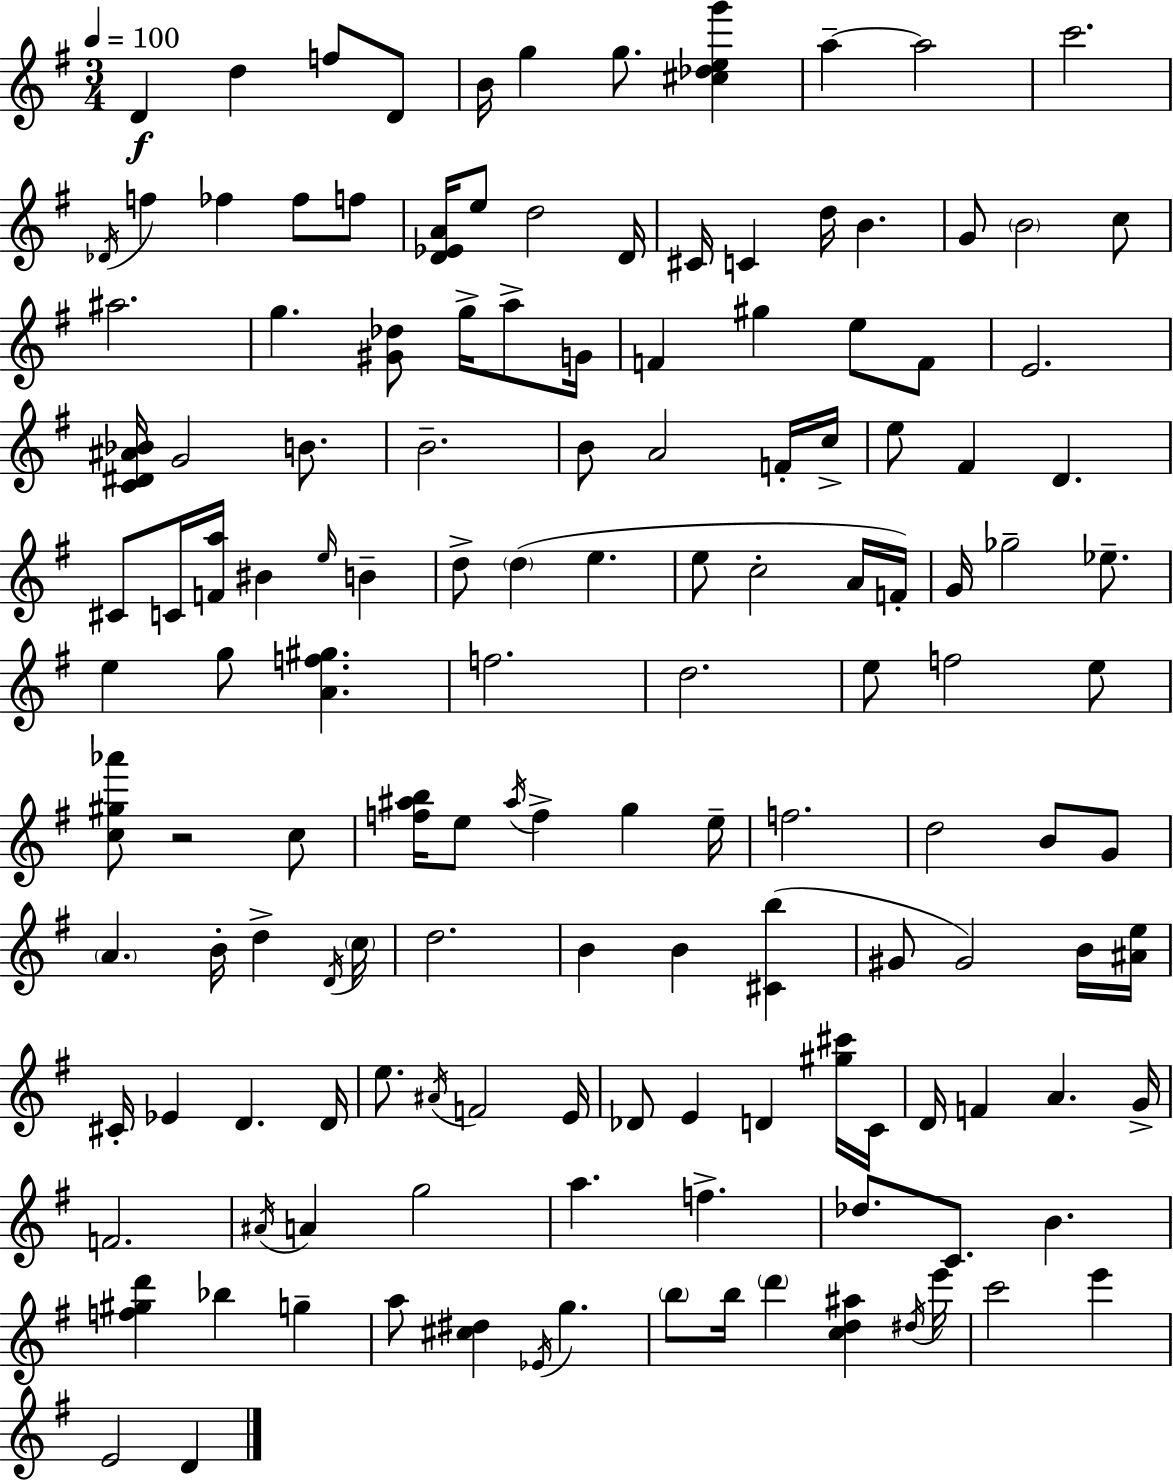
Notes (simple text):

D4/q D5/q F5/e D4/e B4/s G5/q G5/e. [C#5,Db5,E5,G6]/q A5/q A5/h C6/h. {Db4/s} F5/q Fb5/q Fb5/e F5/e [D4,Eb4,A4]/s E5/e D5/h D4/s C#4/s C4/q D5/s B4/q. G4/e B4/h C5/e A#5/h. G5/q. [G#4,Db5]/e G5/s A5/e G4/s F4/q G#5/q E5/e F4/e E4/h. [C4,D#4,A#4,Bb4]/s G4/h B4/e. B4/h. B4/e A4/h F4/s C5/s E5/e F#4/q D4/q. C#4/e C4/s [F4,A5]/s B#4/q {E5/s} B4/q D5/e D5/q E5/q. E5/e C5/h A4/s F4/s G4/s Gb5/h Eb5/e. E5/q G5/e [A4,F5,G#5]/q. F5/h. D5/h. E5/e F5/h E5/e [C5,G#5,Ab6]/e R/h C5/e [F5,A#5,B5]/s E5/e {A#5/s} F5/q G5/q E5/s F5/h. D5/h B4/e G4/e A4/q. B4/s D5/q {D4/s} C5/s D5/h. B4/q B4/q [C#4,B5]/q G#4/e G#4/h B4/s [A#4,E5]/s C#4/s Eb4/q D4/q. D4/s E5/e. {A#4/s} F4/h E4/s Db4/e E4/q D4/q [G#5,C#6]/s C4/s D4/s F4/q A4/q. G4/s F4/h. {A#4/s} A4/q G5/h A5/q. F5/q. Db5/e. C4/e. B4/q. [F5,G#5,D6]/q Bb5/q G5/q A5/e [C#5,D#5]/q {Eb4/s} G5/q. B5/e B5/s D6/q [C5,D5,A#5]/q {D#5/s} E6/s C6/h E6/q E4/h D4/q